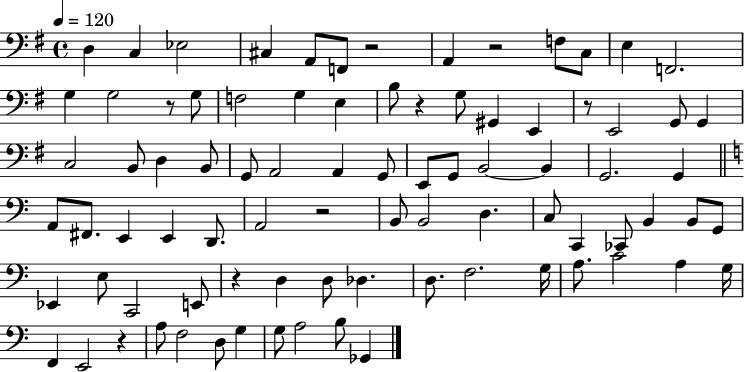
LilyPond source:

{
  \clef bass
  \time 4/4
  \defaultTimeSignature
  \key g \major
  \tempo 4 = 120
  d4 c4 ees2 | cis4 a,8 f,8 r2 | a,4 r2 f8 c8 | e4 f,2. | \break g4 g2 r8 g8 | f2 g4 e4 | b8 r4 g8 gis,4 e,4 | r8 e,2 g,8 g,4 | \break c2 b,8 d4 b,8 | g,8 a,2 a,4 g,8 | e,8 g,8 b,2~ b,4 | g,2. g,4 | \break \bar "||" \break \key c \major a,8 fis,8. e,4 e,4 d,8. | a,2 r2 | b,8 b,2 d4. | c8 c,4 ces,8 b,4 b,8 g,8 | \break ees,4 e8 c,2 e,8 | r4 d4 d8 des4. | d8. f2. g16 | a8. c'2 a4 g16 | \break f,4 e,2 r4 | a8 f2 d8 g4 | g8 a2 b8 ges,4 | \bar "|."
}